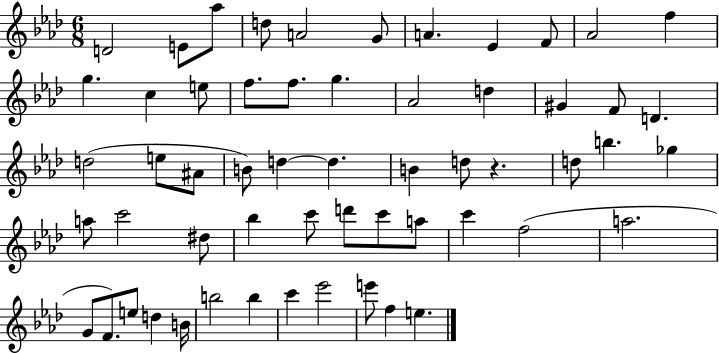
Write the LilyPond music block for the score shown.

{
  \clef treble
  \numericTimeSignature
  \time 6/8
  \key aes \major
  d'2 e'8 aes''8 | d''8 a'2 g'8 | a'4. ees'4 f'8 | aes'2 f''4 | \break g''4. c''4 e''8 | f''8. f''8. g''4. | aes'2 d''4 | gis'4 f'8 d'4. | \break d''2( e''8 ais'8 | b'8) d''4~ d''4. | b'4 d''8 r4. | d''8 b''4. ges''4 | \break a''8 c'''2 dis''8 | bes''4 c'''8 d'''8 c'''8 a''8 | c'''4 f''2( | a''2. | \break g'8 f'8.) e''8 d''4 b'16 | b''2 b''4 | c'''4 ees'''2 | e'''8 f''4 e''4. | \break \bar "|."
}